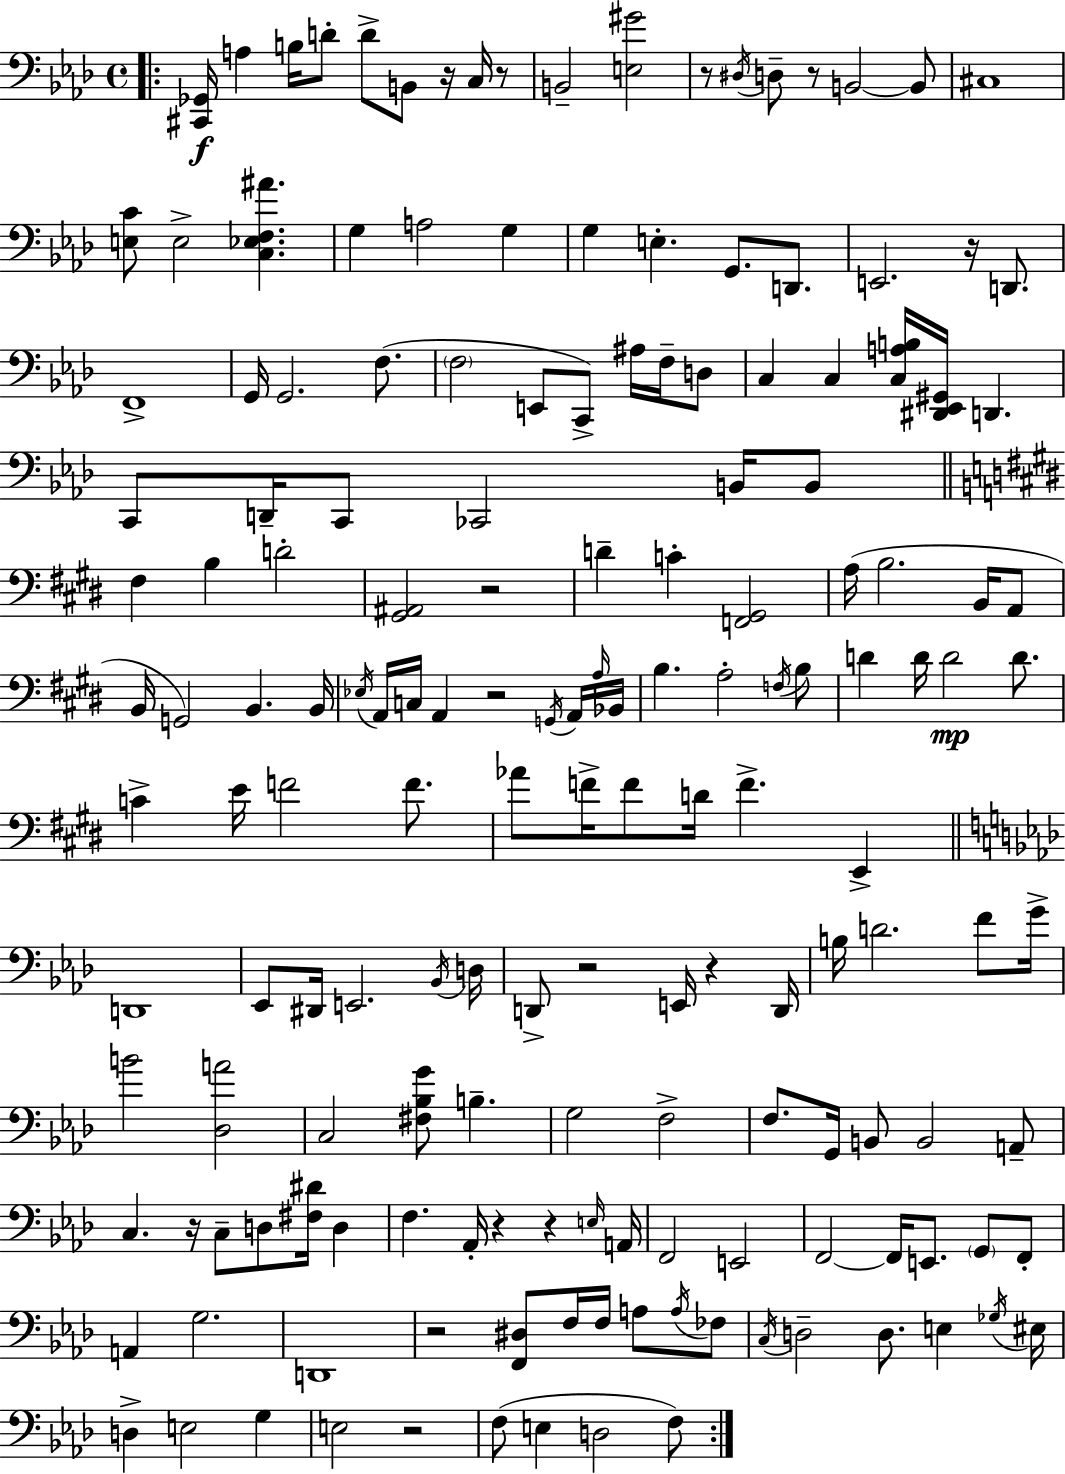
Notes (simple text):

[C#2,Gb2]/s A3/q B3/s D4/e D4/e B2/e R/s C3/s R/e B2/h [E3,G#4]/h R/e {D#3/s} D3/e R/e B2/h B2/e C#3/w [E3,C4]/e E3/h [C3,Eb3,F3,A#4]/q. G3/q A3/h G3/q G3/q E3/q. G2/e. D2/e. E2/h. R/s D2/e. F2/w G2/s G2/h. F3/e. F3/h E2/e C2/e A#3/s F3/s D3/e C3/q C3/q [C3,A3,B3]/s [D#2,Eb2,G#2]/s D2/q. C2/e D2/s C2/e Cb2/h B2/s B2/e F#3/q B3/q D4/h [G#2,A#2]/h R/h D4/q C4/q [F2,G#2]/h A3/s B3/h. B2/s A2/e B2/s G2/h B2/q. B2/s {Eb3/s} A2/s C3/s A2/q R/h {G2/s} A2/s {A3/s} Bb2/s B3/q. A3/h {F3/s} B3/e D4/q D4/s D4/h D4/e. C4/q E4/s F4/h F4/e. Ab4/e F4/s F4/e D4/s F4/q. E2/q D2/w Eb2/e D#2/s E2/h. {Bb2/s} D3/s D2/e R/h E2/s R/q D2/s B3/s D4/h. F4/e G4/s B4/h [Db3,A4]/h C3/h [F#3,Bb3,G4]/e B3/q. G3/h F3/h F3/e. G2/s B2/e B2/h A2/e C3/q. R/s C3/e D3/e [F#3,D#4]/s D3/q F3/q. Ab2/s R/q R/q {E3/s} A2/s F2/h E2/h F2/h F2/s E2/e. G2/e F2/e A2/q G3/h. D2/w R/h [F2,D#3]/e F3/s F3/s A3/e {A3/s} Fb3/e {C3/s} D3/h D3/e. E3/q {Gb3/s} E#3/s D3/q E3/h G3/q E3/h R/h F3/e E3/q D3/h F3/e